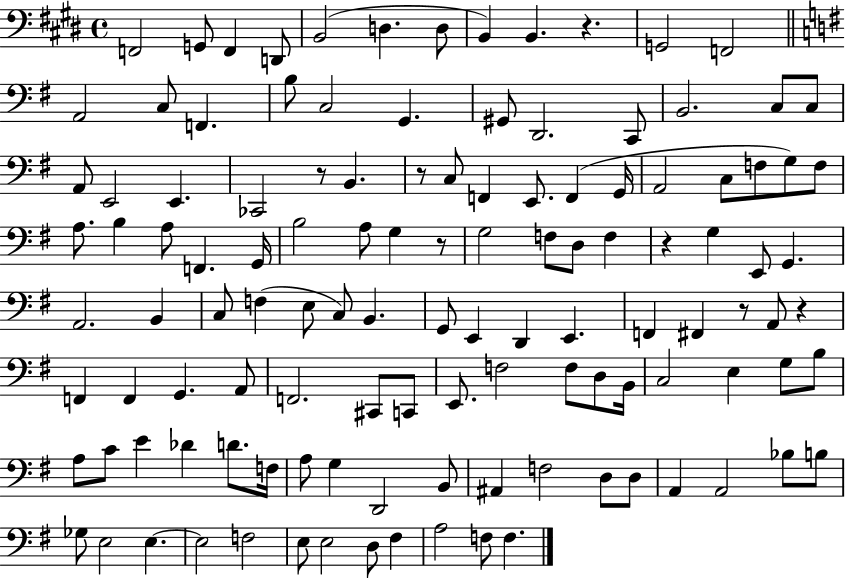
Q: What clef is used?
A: bass